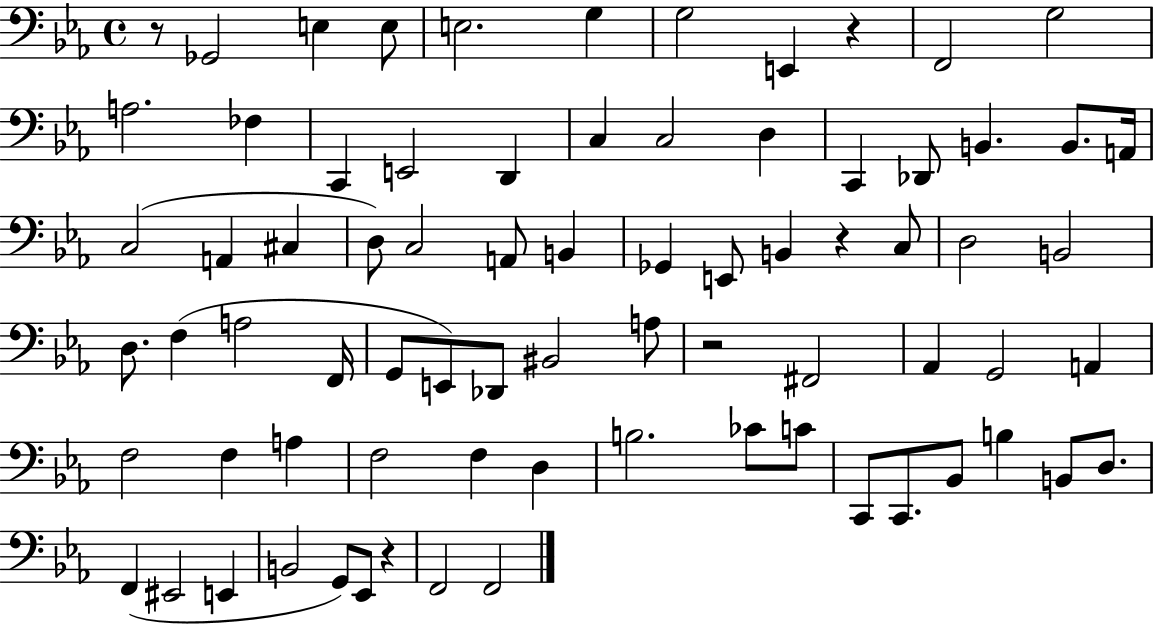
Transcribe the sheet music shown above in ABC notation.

X:1
T:
M:C
L:1/8
K:Eb clef=bass
z _G,,4 =E,2 =E, | =E,6 G,2 | G,4 =E,,2 z2 | F,,4 G,4 |
=A,6 _F,2 | C,,2 =E,,4 D,,2 | C,2 C,4 D,2 | C,,2 _D,, =B,,3 =B,,3/2 =A,,/2 |
(C,4 =A,,2 ^C,2 | D,) C,4 =A,, =B,,2 | _G,,2 =E,, =B,,2 z2 C, | D,4 =B,,4 |
D,3/2 (F,2 =A,4 F,,/2 | G,, =E,,) _D,, ^B,,4 =A, | z4 ^F,,4 | A,,2 G,,4 =A,,2 |
F,4 F,2 =A,2 | F,4 F,2 D,2 | =B,6 _C =C | C,, C,,3/2 B,, =B,2 =B,, D,3/2 |
(F,,2 ^E,,4 =E,,2 | =B,,4 G,,) E,, z2 | F,,4 F,,4 |]